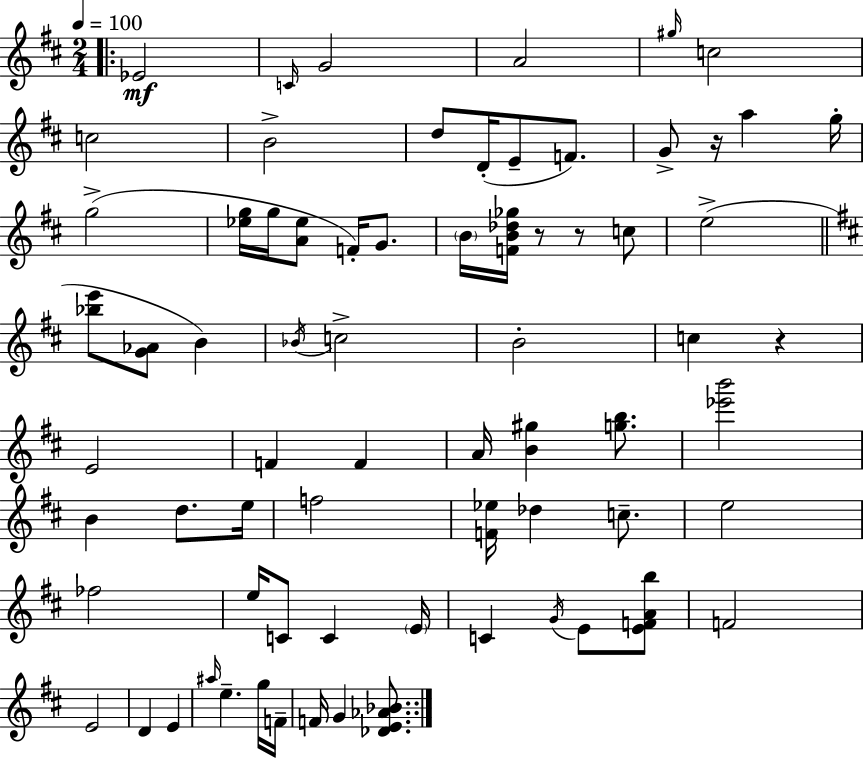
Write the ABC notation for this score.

X:1
T:
M:2/4
L:1/8
Q:1/4=100
K:D
|: !mf!_E4 | {=C/2} G4 | A4 | {^g/2} =c4 |
=c4 | !accent!B4 | d (.D/2 !tenuto!E =F3/2) | !accent!G z/2 a2 .g/2 |
(!accent!g4 | [_eg]/2 g/2 [A_e] .=F/2) G3/2 | B/2 [=FB_d_g]/2 z z =c | (!accent!e4 ||
K:D
[_be'] [G_A] =B2) | {/_B/2} !accent!=c4 | .B4 | =c2 z2 |
E4 | =F2 =F2 | A/2 [B^g]2 [=gb]3/2 | [_e'b']4 |
B2 d3/2 e/2 | =f4 | [=F_e]/2 _d2 !tenuto!=c3/2 | e4 |
_f4 | e/2 =C =C2 E/2 | =C2 {/G/2} E [E=FAb] | =F4 |
E4 | D2 E2 | {^a/2} !tenuto!e3 g/2 !tenuto!=F/2 | =F/2 G2 [_DE_A_B]3/2 :|